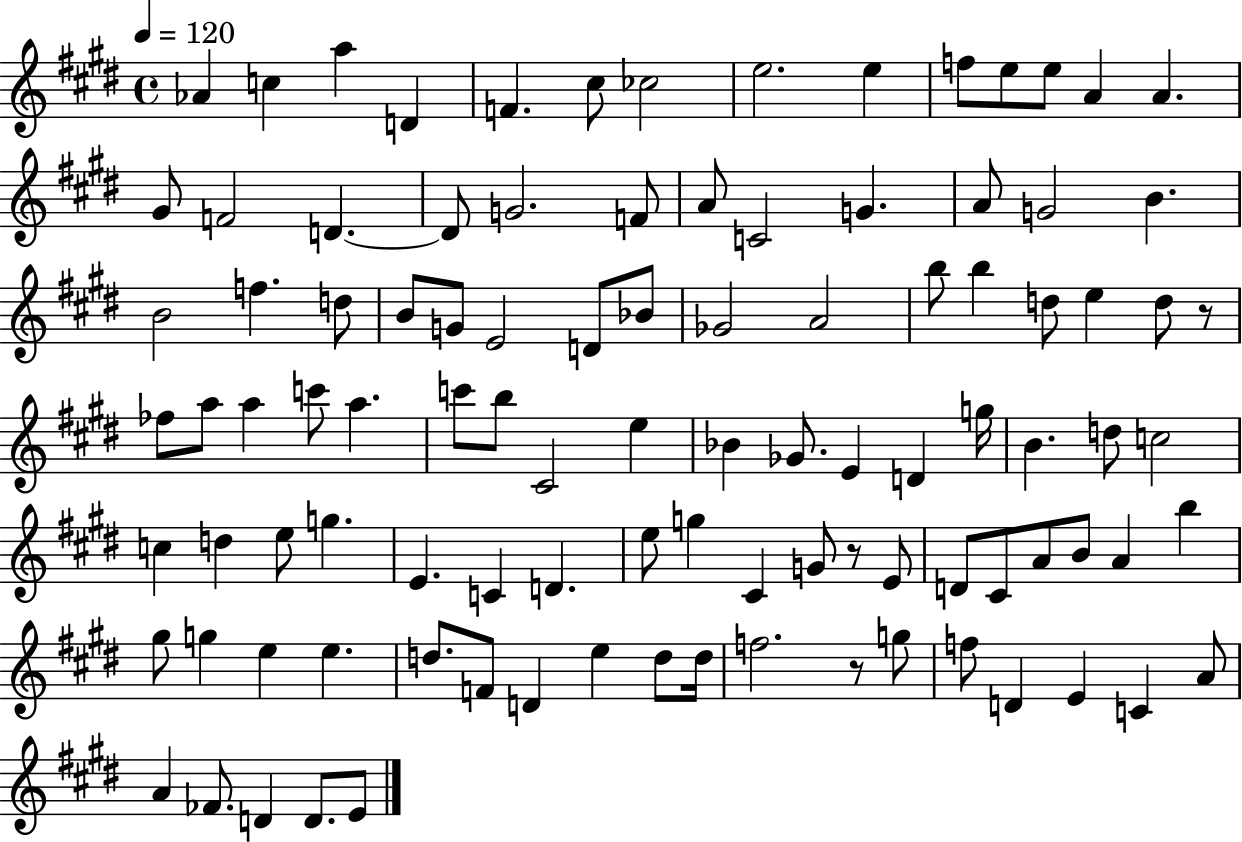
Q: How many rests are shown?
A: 3